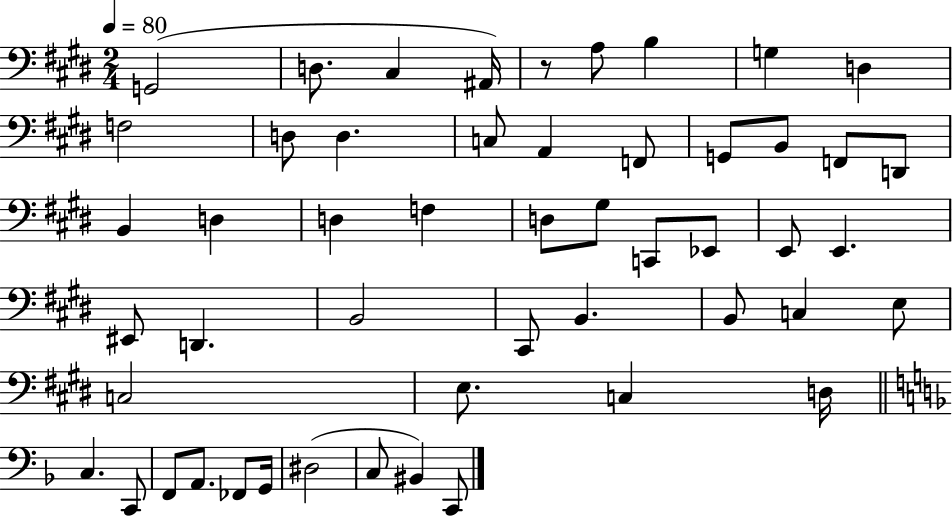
G2/h D3/e. C#3/q A#2/s R/e A3/e B3/q G3/q D3/q F3/h D3/e D3/q. C3/e A2/q F2/e G2/e B2/e F2/e D2/e B2/q D3/q D3/q F3/q D3/e G#3/e C2/e Eb2/e E2/e E2/q. E#2/e D2/q. B2/h C#2/e B2/q. B2/e C3/q E3/e C3/h E3/e. C3/q D3/s C3/q. C2/e F2/e A2/e. Fb2/e G2/s D#3/h C3/e B#2/q C2/e